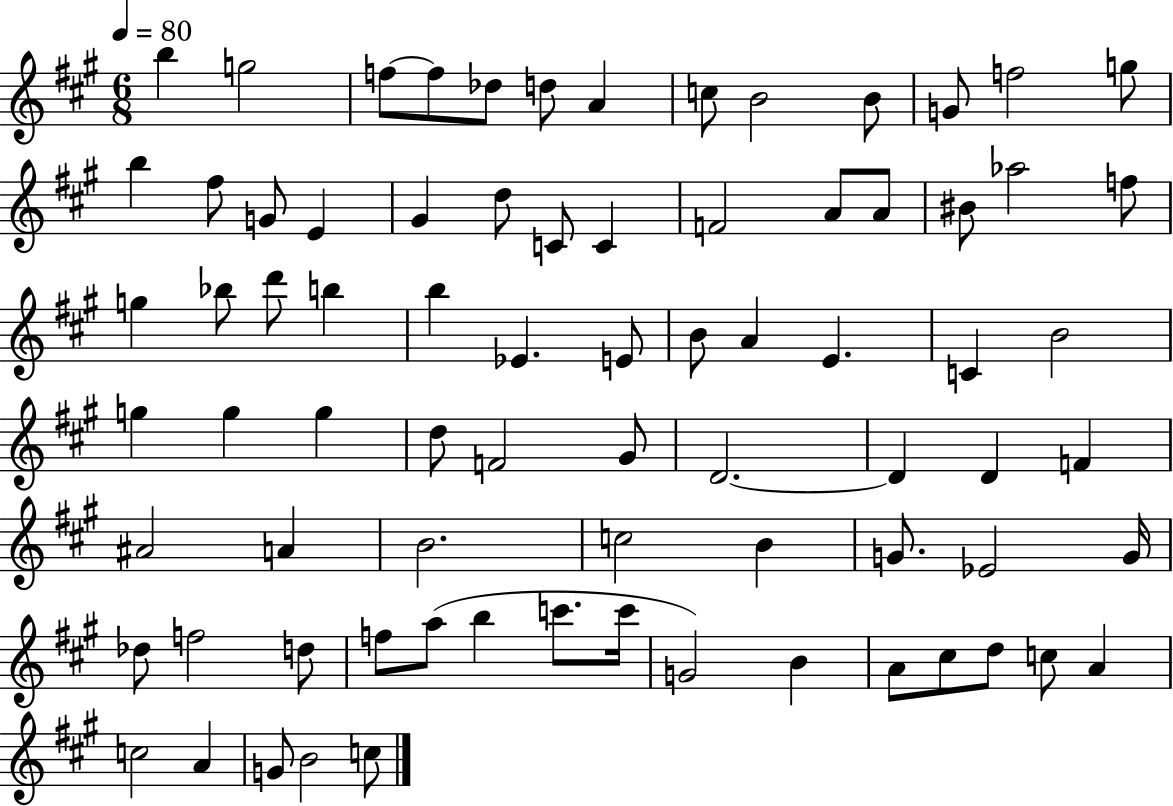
X:1
T:
M:6/8
L:1/8
Q:1/4=80
K:A
b2 =g4 | =f- =f _d =d A2 | =c B4 B | =G =f4 =g |
b2 f =G E2 | G2 d =C =C2 | =F4 A A | ^B _a4 =f |
=g2 _b d' =b2 | b2 _E3 =E | B A2 E3 | =C2 B4 |
=g2 =g2 =g2 | d =F4 G | D6- | D2 D2 =F2 |
^A4 =A2 | B6 | =c4 B2 | =G3/2 _E4 =G/2 |
_d =f4 =d | =f (a b2 =c'3/2 =c'/2 | =G4) B2 | A c d =c A2 |
=c4 A2 | =G B4 =c |]